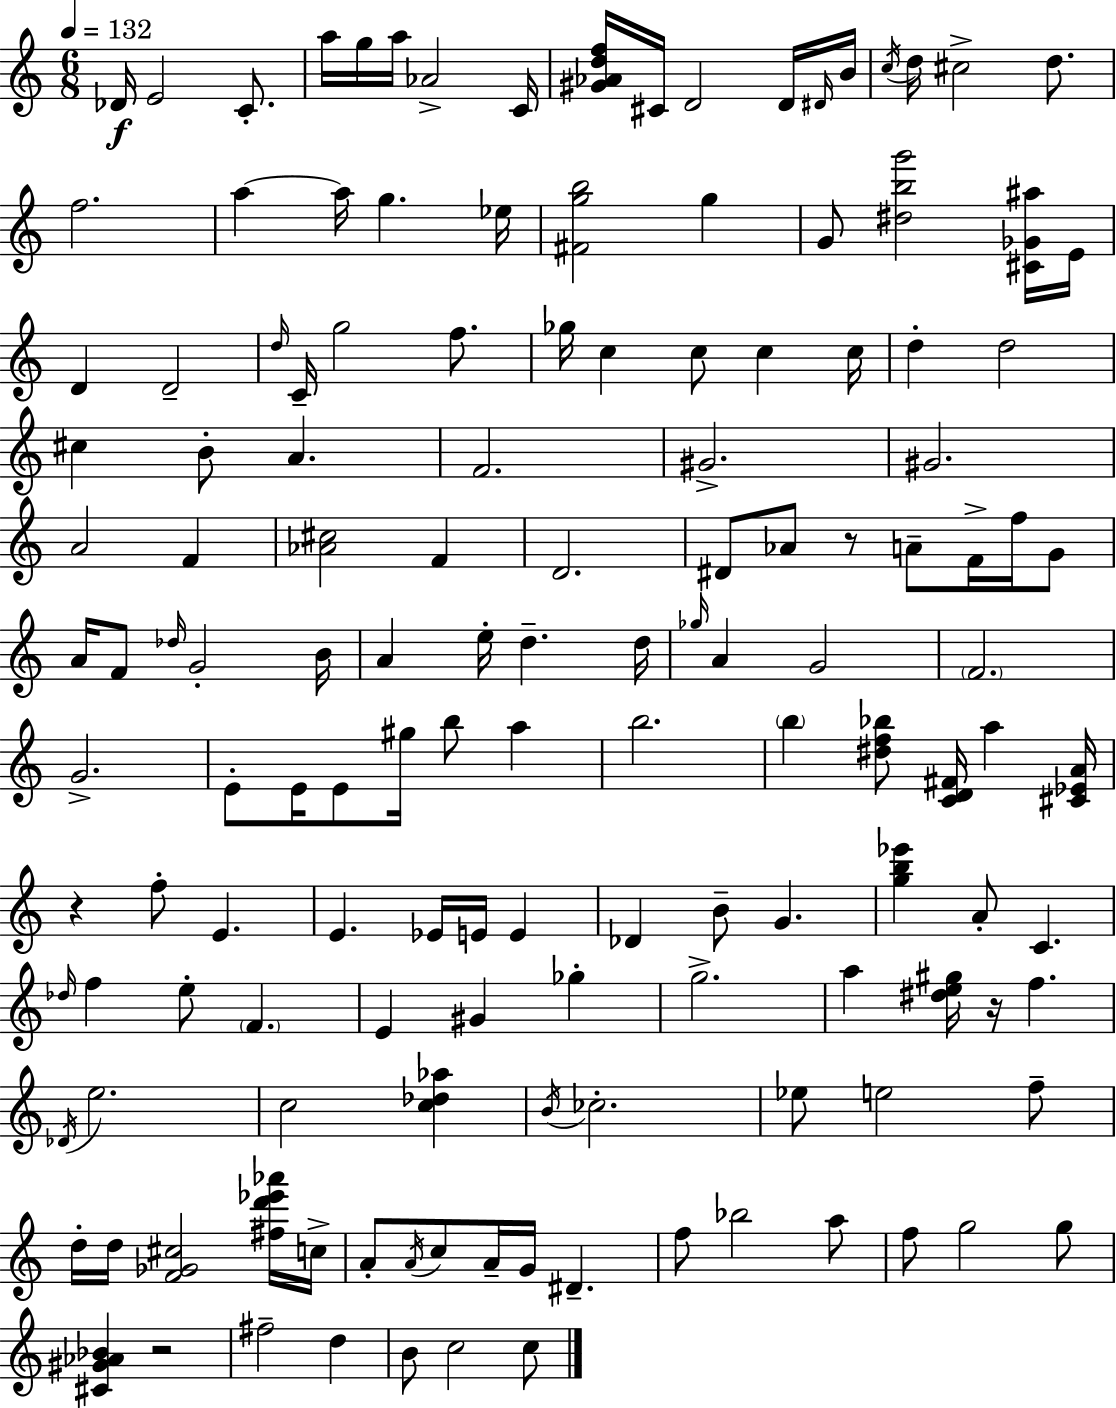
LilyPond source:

{
  \clef treble
  \numericTimeSignature
  \time 6/8
  \key a \minor
  \tempo 4 = 132
  des'16\f e'2 c'8.-. | a''16 g''16 a''16 aes'2-> c'16 | <gis' aes' d'' f''>16 cis'16 d'2 d'16 \grace { dis'16 } b'16 | \acciaccatura { c''16 } d''16 cis''2-> d''8. | \break f''2. | a''4~ a''16 g''4. ees''16 | <fis' g'' b''>2 g''4 | g'8 <dis'' b'' g'''>2 <cis' ges' ais''>16 e'16 | \break d'4 d'2-- | \grace { d''16 } c'16-- g''2 f''8. | ges''16 c''4 c''8 c''4 c''16 | d''4-. d''2 | \break cis''4 b'8-. a'4. | f'2. | gis'2.-> | gis'2. | \break a'2 f'4 | <aes' cis''>2 f'4 | d'2. | dis'8 aes'8 r8 a'8-- f'16-> f''16 g'8 | \break a'16 f'8 \grace { des''16 } g'2-. b'16 | a'4 e''16-. d''4.-- d''16 | \grace { ges''16 } a'4 g'2 | \parenthesize f'2. | \break g'2.-> | e'8-. e'16 e'8 gis''16 b''8 a''4 | b''2. | \parenthesize b''4 <dis'' f'' bes''>8 <c' d' fis'>16 a''4 <cis' ees' a'>16 | \break r4 f''8-. e'4. | e'4. ees'16 e'16 e'4 | des'4 b'8-- g'4. | <g'' b'' ees'''>4 a'8-. c'4. | \break \grace { des''16 } f''4 e''8-. \parenthesize f'4. | e'4 gis'4 ges''4-. | g''2.-> | a''4 <dis'' e'' gis''>16 r16 f''4. | \break \acciaccatura { des'16 } e''2. | c''2 <c'' des'' aes''>4 | \acciaccatura { b'16 } ces''2.-. | ees''8 e''2 f''8-- | \break d''16-. d''16 <f' ges' cis''>2 <fis'' d''' ees''' aes'''>16 c''16-> | a'8-. \acciaccatura { a'16 } c''8 a'16-- g'16 dis'4.-- | f''8 bes''2 a''8 | f''8 g''2 g''8 | \break <cis' gis' aes' bes'>4 r2 | fis''2-- d''4 | b'8 c''2 c''8 | \bar "|."
}